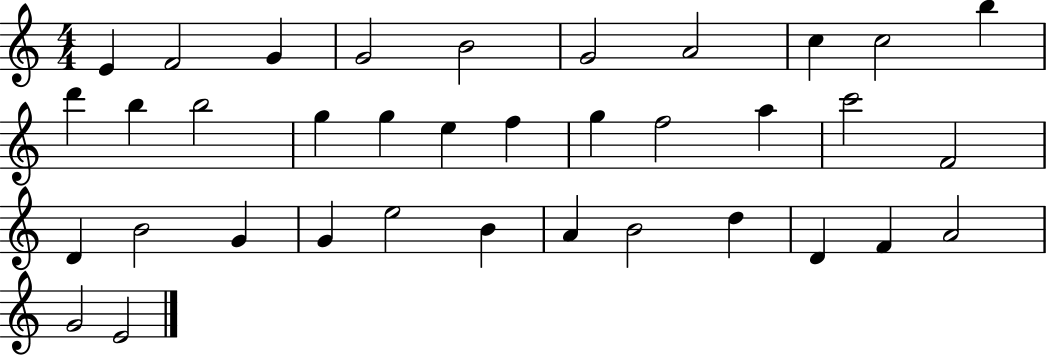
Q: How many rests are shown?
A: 0